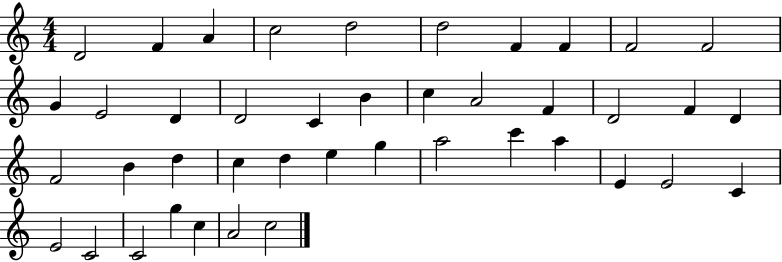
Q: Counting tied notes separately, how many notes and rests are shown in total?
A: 42